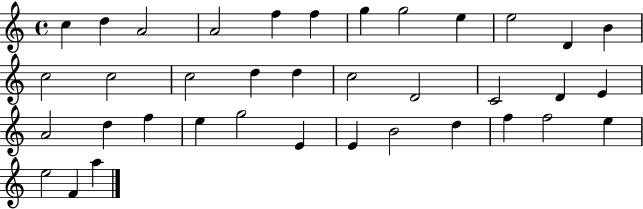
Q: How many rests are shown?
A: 0